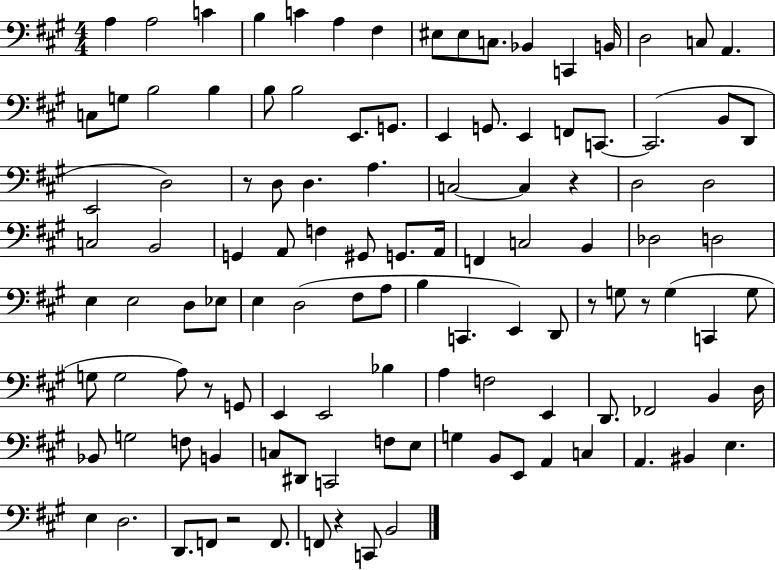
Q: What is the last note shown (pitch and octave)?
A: B2